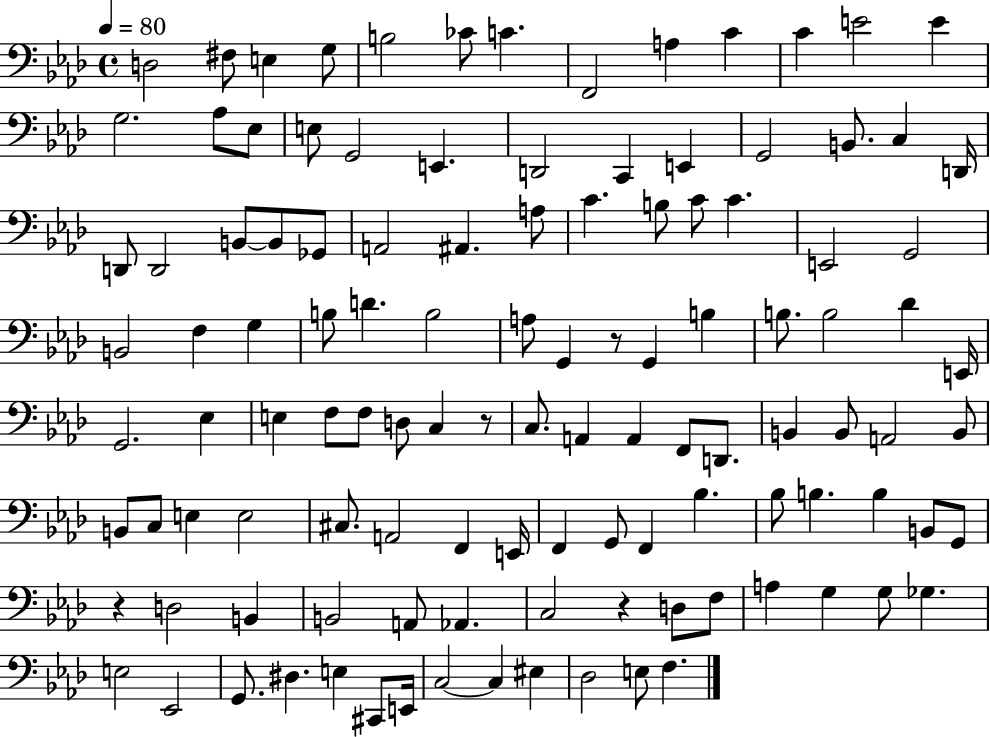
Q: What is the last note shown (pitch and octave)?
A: F3